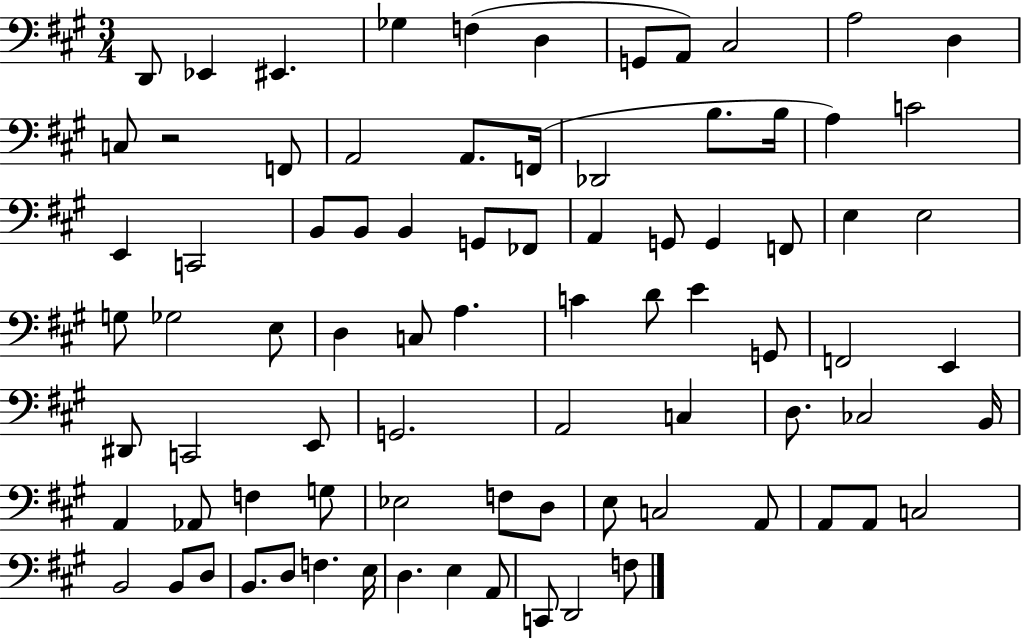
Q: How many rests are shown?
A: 1